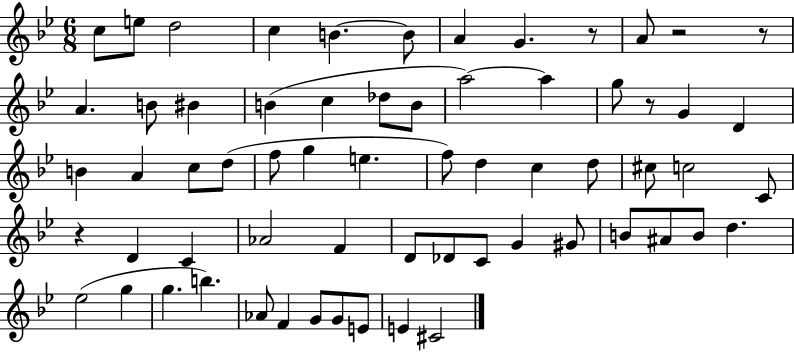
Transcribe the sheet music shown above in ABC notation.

X:1
T:
M:6/8
L:1/8
K:Bb
c =e d4 | c2 =B3- =B | A2 G3 z | A z4 z |
A3 =B ^B2 | (=B2 c2 _d =B | a4-) a2 | g z G2 D2 |
=B2 A2 c (d | f g2 =e3 | f) d2 c2 d | ^c =c4 =C |
z2 D2 C2 | _A4 F2 | D _D C G2 ^G | =B ^A =B d3 |
(e4 g2 | g3 =b3) | _A F2 G G =E | =E2 ^C4 |]